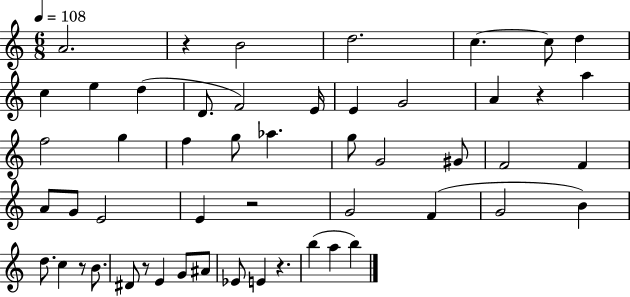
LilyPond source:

{
  \clef treble
  \numericTimeSignature
  \time 6/8
  \key c \major
  \tempo 4 = 108
  a'2. | r4 b'2 | d''2. | c''4.~ c''8 d''4 | \break c''4 e''4 d''4( | d'8. f'2) e'16 | e'4 g'2 | a'4 r4 a''4 | \break f''2 g''4 | f''4 g''8 aes''4. | g''8 g'2 gis'8 | f'2 f'4 | \break a'8 g'8 e'2 | e'4 r2 | g'2 f'4( | g'2 b'4) | \break d''8. c''4 r8 b'8. | dis'8 r8 e'4 g'8 ais'8 | ees'8 e'4 r4. | b''4( a''4 b''4) | \break \bar "|."
}